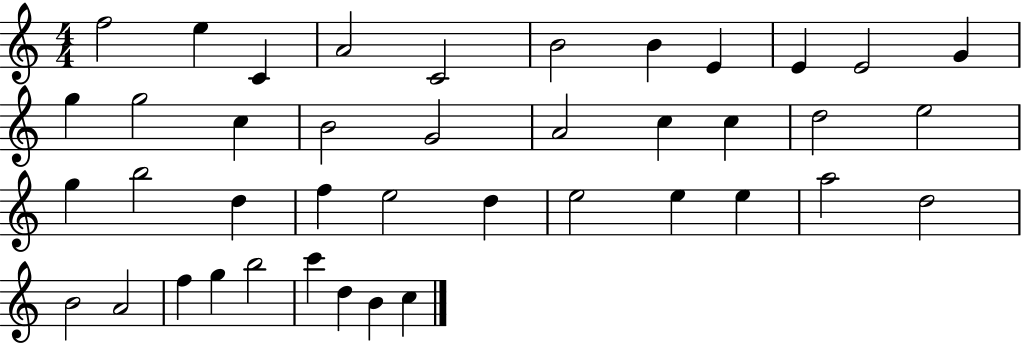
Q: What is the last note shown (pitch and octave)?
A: C5